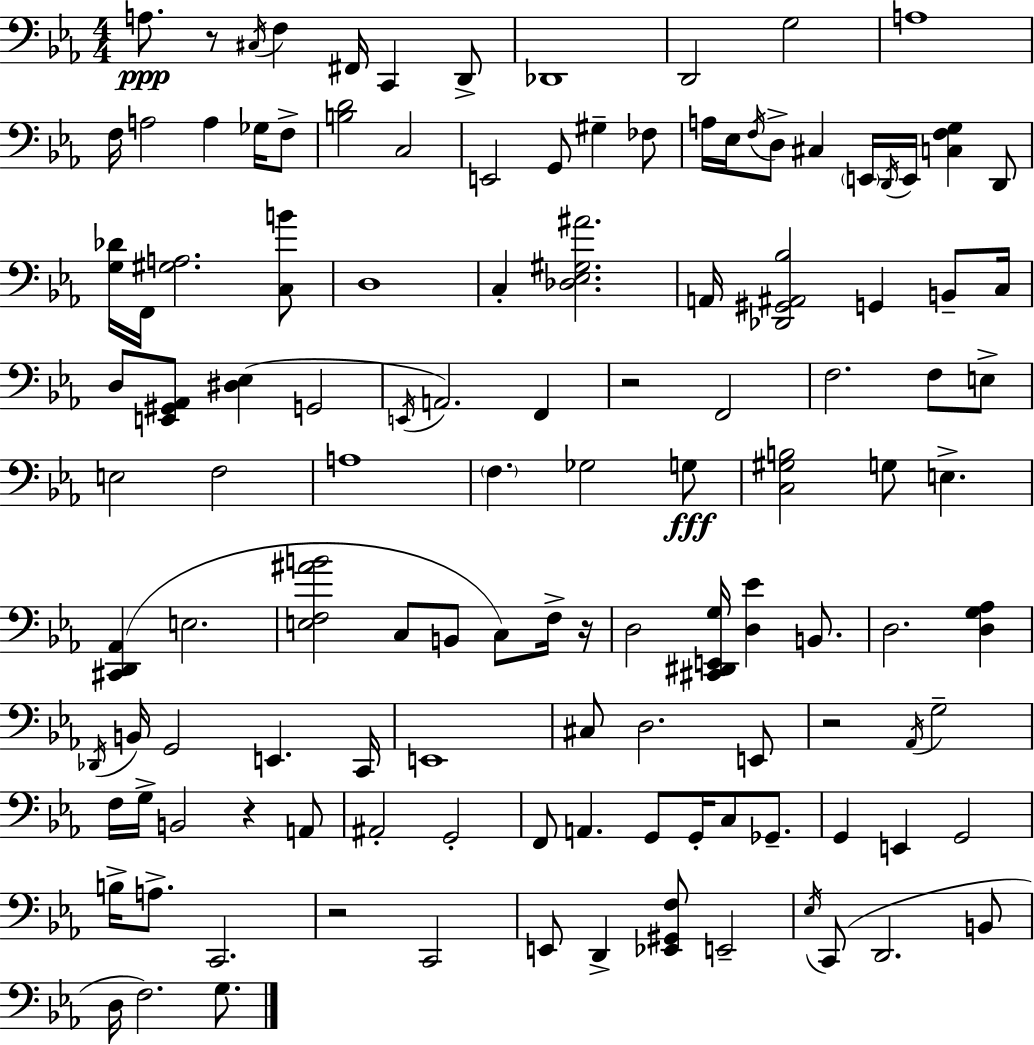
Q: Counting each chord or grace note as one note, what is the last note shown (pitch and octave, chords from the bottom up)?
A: G3